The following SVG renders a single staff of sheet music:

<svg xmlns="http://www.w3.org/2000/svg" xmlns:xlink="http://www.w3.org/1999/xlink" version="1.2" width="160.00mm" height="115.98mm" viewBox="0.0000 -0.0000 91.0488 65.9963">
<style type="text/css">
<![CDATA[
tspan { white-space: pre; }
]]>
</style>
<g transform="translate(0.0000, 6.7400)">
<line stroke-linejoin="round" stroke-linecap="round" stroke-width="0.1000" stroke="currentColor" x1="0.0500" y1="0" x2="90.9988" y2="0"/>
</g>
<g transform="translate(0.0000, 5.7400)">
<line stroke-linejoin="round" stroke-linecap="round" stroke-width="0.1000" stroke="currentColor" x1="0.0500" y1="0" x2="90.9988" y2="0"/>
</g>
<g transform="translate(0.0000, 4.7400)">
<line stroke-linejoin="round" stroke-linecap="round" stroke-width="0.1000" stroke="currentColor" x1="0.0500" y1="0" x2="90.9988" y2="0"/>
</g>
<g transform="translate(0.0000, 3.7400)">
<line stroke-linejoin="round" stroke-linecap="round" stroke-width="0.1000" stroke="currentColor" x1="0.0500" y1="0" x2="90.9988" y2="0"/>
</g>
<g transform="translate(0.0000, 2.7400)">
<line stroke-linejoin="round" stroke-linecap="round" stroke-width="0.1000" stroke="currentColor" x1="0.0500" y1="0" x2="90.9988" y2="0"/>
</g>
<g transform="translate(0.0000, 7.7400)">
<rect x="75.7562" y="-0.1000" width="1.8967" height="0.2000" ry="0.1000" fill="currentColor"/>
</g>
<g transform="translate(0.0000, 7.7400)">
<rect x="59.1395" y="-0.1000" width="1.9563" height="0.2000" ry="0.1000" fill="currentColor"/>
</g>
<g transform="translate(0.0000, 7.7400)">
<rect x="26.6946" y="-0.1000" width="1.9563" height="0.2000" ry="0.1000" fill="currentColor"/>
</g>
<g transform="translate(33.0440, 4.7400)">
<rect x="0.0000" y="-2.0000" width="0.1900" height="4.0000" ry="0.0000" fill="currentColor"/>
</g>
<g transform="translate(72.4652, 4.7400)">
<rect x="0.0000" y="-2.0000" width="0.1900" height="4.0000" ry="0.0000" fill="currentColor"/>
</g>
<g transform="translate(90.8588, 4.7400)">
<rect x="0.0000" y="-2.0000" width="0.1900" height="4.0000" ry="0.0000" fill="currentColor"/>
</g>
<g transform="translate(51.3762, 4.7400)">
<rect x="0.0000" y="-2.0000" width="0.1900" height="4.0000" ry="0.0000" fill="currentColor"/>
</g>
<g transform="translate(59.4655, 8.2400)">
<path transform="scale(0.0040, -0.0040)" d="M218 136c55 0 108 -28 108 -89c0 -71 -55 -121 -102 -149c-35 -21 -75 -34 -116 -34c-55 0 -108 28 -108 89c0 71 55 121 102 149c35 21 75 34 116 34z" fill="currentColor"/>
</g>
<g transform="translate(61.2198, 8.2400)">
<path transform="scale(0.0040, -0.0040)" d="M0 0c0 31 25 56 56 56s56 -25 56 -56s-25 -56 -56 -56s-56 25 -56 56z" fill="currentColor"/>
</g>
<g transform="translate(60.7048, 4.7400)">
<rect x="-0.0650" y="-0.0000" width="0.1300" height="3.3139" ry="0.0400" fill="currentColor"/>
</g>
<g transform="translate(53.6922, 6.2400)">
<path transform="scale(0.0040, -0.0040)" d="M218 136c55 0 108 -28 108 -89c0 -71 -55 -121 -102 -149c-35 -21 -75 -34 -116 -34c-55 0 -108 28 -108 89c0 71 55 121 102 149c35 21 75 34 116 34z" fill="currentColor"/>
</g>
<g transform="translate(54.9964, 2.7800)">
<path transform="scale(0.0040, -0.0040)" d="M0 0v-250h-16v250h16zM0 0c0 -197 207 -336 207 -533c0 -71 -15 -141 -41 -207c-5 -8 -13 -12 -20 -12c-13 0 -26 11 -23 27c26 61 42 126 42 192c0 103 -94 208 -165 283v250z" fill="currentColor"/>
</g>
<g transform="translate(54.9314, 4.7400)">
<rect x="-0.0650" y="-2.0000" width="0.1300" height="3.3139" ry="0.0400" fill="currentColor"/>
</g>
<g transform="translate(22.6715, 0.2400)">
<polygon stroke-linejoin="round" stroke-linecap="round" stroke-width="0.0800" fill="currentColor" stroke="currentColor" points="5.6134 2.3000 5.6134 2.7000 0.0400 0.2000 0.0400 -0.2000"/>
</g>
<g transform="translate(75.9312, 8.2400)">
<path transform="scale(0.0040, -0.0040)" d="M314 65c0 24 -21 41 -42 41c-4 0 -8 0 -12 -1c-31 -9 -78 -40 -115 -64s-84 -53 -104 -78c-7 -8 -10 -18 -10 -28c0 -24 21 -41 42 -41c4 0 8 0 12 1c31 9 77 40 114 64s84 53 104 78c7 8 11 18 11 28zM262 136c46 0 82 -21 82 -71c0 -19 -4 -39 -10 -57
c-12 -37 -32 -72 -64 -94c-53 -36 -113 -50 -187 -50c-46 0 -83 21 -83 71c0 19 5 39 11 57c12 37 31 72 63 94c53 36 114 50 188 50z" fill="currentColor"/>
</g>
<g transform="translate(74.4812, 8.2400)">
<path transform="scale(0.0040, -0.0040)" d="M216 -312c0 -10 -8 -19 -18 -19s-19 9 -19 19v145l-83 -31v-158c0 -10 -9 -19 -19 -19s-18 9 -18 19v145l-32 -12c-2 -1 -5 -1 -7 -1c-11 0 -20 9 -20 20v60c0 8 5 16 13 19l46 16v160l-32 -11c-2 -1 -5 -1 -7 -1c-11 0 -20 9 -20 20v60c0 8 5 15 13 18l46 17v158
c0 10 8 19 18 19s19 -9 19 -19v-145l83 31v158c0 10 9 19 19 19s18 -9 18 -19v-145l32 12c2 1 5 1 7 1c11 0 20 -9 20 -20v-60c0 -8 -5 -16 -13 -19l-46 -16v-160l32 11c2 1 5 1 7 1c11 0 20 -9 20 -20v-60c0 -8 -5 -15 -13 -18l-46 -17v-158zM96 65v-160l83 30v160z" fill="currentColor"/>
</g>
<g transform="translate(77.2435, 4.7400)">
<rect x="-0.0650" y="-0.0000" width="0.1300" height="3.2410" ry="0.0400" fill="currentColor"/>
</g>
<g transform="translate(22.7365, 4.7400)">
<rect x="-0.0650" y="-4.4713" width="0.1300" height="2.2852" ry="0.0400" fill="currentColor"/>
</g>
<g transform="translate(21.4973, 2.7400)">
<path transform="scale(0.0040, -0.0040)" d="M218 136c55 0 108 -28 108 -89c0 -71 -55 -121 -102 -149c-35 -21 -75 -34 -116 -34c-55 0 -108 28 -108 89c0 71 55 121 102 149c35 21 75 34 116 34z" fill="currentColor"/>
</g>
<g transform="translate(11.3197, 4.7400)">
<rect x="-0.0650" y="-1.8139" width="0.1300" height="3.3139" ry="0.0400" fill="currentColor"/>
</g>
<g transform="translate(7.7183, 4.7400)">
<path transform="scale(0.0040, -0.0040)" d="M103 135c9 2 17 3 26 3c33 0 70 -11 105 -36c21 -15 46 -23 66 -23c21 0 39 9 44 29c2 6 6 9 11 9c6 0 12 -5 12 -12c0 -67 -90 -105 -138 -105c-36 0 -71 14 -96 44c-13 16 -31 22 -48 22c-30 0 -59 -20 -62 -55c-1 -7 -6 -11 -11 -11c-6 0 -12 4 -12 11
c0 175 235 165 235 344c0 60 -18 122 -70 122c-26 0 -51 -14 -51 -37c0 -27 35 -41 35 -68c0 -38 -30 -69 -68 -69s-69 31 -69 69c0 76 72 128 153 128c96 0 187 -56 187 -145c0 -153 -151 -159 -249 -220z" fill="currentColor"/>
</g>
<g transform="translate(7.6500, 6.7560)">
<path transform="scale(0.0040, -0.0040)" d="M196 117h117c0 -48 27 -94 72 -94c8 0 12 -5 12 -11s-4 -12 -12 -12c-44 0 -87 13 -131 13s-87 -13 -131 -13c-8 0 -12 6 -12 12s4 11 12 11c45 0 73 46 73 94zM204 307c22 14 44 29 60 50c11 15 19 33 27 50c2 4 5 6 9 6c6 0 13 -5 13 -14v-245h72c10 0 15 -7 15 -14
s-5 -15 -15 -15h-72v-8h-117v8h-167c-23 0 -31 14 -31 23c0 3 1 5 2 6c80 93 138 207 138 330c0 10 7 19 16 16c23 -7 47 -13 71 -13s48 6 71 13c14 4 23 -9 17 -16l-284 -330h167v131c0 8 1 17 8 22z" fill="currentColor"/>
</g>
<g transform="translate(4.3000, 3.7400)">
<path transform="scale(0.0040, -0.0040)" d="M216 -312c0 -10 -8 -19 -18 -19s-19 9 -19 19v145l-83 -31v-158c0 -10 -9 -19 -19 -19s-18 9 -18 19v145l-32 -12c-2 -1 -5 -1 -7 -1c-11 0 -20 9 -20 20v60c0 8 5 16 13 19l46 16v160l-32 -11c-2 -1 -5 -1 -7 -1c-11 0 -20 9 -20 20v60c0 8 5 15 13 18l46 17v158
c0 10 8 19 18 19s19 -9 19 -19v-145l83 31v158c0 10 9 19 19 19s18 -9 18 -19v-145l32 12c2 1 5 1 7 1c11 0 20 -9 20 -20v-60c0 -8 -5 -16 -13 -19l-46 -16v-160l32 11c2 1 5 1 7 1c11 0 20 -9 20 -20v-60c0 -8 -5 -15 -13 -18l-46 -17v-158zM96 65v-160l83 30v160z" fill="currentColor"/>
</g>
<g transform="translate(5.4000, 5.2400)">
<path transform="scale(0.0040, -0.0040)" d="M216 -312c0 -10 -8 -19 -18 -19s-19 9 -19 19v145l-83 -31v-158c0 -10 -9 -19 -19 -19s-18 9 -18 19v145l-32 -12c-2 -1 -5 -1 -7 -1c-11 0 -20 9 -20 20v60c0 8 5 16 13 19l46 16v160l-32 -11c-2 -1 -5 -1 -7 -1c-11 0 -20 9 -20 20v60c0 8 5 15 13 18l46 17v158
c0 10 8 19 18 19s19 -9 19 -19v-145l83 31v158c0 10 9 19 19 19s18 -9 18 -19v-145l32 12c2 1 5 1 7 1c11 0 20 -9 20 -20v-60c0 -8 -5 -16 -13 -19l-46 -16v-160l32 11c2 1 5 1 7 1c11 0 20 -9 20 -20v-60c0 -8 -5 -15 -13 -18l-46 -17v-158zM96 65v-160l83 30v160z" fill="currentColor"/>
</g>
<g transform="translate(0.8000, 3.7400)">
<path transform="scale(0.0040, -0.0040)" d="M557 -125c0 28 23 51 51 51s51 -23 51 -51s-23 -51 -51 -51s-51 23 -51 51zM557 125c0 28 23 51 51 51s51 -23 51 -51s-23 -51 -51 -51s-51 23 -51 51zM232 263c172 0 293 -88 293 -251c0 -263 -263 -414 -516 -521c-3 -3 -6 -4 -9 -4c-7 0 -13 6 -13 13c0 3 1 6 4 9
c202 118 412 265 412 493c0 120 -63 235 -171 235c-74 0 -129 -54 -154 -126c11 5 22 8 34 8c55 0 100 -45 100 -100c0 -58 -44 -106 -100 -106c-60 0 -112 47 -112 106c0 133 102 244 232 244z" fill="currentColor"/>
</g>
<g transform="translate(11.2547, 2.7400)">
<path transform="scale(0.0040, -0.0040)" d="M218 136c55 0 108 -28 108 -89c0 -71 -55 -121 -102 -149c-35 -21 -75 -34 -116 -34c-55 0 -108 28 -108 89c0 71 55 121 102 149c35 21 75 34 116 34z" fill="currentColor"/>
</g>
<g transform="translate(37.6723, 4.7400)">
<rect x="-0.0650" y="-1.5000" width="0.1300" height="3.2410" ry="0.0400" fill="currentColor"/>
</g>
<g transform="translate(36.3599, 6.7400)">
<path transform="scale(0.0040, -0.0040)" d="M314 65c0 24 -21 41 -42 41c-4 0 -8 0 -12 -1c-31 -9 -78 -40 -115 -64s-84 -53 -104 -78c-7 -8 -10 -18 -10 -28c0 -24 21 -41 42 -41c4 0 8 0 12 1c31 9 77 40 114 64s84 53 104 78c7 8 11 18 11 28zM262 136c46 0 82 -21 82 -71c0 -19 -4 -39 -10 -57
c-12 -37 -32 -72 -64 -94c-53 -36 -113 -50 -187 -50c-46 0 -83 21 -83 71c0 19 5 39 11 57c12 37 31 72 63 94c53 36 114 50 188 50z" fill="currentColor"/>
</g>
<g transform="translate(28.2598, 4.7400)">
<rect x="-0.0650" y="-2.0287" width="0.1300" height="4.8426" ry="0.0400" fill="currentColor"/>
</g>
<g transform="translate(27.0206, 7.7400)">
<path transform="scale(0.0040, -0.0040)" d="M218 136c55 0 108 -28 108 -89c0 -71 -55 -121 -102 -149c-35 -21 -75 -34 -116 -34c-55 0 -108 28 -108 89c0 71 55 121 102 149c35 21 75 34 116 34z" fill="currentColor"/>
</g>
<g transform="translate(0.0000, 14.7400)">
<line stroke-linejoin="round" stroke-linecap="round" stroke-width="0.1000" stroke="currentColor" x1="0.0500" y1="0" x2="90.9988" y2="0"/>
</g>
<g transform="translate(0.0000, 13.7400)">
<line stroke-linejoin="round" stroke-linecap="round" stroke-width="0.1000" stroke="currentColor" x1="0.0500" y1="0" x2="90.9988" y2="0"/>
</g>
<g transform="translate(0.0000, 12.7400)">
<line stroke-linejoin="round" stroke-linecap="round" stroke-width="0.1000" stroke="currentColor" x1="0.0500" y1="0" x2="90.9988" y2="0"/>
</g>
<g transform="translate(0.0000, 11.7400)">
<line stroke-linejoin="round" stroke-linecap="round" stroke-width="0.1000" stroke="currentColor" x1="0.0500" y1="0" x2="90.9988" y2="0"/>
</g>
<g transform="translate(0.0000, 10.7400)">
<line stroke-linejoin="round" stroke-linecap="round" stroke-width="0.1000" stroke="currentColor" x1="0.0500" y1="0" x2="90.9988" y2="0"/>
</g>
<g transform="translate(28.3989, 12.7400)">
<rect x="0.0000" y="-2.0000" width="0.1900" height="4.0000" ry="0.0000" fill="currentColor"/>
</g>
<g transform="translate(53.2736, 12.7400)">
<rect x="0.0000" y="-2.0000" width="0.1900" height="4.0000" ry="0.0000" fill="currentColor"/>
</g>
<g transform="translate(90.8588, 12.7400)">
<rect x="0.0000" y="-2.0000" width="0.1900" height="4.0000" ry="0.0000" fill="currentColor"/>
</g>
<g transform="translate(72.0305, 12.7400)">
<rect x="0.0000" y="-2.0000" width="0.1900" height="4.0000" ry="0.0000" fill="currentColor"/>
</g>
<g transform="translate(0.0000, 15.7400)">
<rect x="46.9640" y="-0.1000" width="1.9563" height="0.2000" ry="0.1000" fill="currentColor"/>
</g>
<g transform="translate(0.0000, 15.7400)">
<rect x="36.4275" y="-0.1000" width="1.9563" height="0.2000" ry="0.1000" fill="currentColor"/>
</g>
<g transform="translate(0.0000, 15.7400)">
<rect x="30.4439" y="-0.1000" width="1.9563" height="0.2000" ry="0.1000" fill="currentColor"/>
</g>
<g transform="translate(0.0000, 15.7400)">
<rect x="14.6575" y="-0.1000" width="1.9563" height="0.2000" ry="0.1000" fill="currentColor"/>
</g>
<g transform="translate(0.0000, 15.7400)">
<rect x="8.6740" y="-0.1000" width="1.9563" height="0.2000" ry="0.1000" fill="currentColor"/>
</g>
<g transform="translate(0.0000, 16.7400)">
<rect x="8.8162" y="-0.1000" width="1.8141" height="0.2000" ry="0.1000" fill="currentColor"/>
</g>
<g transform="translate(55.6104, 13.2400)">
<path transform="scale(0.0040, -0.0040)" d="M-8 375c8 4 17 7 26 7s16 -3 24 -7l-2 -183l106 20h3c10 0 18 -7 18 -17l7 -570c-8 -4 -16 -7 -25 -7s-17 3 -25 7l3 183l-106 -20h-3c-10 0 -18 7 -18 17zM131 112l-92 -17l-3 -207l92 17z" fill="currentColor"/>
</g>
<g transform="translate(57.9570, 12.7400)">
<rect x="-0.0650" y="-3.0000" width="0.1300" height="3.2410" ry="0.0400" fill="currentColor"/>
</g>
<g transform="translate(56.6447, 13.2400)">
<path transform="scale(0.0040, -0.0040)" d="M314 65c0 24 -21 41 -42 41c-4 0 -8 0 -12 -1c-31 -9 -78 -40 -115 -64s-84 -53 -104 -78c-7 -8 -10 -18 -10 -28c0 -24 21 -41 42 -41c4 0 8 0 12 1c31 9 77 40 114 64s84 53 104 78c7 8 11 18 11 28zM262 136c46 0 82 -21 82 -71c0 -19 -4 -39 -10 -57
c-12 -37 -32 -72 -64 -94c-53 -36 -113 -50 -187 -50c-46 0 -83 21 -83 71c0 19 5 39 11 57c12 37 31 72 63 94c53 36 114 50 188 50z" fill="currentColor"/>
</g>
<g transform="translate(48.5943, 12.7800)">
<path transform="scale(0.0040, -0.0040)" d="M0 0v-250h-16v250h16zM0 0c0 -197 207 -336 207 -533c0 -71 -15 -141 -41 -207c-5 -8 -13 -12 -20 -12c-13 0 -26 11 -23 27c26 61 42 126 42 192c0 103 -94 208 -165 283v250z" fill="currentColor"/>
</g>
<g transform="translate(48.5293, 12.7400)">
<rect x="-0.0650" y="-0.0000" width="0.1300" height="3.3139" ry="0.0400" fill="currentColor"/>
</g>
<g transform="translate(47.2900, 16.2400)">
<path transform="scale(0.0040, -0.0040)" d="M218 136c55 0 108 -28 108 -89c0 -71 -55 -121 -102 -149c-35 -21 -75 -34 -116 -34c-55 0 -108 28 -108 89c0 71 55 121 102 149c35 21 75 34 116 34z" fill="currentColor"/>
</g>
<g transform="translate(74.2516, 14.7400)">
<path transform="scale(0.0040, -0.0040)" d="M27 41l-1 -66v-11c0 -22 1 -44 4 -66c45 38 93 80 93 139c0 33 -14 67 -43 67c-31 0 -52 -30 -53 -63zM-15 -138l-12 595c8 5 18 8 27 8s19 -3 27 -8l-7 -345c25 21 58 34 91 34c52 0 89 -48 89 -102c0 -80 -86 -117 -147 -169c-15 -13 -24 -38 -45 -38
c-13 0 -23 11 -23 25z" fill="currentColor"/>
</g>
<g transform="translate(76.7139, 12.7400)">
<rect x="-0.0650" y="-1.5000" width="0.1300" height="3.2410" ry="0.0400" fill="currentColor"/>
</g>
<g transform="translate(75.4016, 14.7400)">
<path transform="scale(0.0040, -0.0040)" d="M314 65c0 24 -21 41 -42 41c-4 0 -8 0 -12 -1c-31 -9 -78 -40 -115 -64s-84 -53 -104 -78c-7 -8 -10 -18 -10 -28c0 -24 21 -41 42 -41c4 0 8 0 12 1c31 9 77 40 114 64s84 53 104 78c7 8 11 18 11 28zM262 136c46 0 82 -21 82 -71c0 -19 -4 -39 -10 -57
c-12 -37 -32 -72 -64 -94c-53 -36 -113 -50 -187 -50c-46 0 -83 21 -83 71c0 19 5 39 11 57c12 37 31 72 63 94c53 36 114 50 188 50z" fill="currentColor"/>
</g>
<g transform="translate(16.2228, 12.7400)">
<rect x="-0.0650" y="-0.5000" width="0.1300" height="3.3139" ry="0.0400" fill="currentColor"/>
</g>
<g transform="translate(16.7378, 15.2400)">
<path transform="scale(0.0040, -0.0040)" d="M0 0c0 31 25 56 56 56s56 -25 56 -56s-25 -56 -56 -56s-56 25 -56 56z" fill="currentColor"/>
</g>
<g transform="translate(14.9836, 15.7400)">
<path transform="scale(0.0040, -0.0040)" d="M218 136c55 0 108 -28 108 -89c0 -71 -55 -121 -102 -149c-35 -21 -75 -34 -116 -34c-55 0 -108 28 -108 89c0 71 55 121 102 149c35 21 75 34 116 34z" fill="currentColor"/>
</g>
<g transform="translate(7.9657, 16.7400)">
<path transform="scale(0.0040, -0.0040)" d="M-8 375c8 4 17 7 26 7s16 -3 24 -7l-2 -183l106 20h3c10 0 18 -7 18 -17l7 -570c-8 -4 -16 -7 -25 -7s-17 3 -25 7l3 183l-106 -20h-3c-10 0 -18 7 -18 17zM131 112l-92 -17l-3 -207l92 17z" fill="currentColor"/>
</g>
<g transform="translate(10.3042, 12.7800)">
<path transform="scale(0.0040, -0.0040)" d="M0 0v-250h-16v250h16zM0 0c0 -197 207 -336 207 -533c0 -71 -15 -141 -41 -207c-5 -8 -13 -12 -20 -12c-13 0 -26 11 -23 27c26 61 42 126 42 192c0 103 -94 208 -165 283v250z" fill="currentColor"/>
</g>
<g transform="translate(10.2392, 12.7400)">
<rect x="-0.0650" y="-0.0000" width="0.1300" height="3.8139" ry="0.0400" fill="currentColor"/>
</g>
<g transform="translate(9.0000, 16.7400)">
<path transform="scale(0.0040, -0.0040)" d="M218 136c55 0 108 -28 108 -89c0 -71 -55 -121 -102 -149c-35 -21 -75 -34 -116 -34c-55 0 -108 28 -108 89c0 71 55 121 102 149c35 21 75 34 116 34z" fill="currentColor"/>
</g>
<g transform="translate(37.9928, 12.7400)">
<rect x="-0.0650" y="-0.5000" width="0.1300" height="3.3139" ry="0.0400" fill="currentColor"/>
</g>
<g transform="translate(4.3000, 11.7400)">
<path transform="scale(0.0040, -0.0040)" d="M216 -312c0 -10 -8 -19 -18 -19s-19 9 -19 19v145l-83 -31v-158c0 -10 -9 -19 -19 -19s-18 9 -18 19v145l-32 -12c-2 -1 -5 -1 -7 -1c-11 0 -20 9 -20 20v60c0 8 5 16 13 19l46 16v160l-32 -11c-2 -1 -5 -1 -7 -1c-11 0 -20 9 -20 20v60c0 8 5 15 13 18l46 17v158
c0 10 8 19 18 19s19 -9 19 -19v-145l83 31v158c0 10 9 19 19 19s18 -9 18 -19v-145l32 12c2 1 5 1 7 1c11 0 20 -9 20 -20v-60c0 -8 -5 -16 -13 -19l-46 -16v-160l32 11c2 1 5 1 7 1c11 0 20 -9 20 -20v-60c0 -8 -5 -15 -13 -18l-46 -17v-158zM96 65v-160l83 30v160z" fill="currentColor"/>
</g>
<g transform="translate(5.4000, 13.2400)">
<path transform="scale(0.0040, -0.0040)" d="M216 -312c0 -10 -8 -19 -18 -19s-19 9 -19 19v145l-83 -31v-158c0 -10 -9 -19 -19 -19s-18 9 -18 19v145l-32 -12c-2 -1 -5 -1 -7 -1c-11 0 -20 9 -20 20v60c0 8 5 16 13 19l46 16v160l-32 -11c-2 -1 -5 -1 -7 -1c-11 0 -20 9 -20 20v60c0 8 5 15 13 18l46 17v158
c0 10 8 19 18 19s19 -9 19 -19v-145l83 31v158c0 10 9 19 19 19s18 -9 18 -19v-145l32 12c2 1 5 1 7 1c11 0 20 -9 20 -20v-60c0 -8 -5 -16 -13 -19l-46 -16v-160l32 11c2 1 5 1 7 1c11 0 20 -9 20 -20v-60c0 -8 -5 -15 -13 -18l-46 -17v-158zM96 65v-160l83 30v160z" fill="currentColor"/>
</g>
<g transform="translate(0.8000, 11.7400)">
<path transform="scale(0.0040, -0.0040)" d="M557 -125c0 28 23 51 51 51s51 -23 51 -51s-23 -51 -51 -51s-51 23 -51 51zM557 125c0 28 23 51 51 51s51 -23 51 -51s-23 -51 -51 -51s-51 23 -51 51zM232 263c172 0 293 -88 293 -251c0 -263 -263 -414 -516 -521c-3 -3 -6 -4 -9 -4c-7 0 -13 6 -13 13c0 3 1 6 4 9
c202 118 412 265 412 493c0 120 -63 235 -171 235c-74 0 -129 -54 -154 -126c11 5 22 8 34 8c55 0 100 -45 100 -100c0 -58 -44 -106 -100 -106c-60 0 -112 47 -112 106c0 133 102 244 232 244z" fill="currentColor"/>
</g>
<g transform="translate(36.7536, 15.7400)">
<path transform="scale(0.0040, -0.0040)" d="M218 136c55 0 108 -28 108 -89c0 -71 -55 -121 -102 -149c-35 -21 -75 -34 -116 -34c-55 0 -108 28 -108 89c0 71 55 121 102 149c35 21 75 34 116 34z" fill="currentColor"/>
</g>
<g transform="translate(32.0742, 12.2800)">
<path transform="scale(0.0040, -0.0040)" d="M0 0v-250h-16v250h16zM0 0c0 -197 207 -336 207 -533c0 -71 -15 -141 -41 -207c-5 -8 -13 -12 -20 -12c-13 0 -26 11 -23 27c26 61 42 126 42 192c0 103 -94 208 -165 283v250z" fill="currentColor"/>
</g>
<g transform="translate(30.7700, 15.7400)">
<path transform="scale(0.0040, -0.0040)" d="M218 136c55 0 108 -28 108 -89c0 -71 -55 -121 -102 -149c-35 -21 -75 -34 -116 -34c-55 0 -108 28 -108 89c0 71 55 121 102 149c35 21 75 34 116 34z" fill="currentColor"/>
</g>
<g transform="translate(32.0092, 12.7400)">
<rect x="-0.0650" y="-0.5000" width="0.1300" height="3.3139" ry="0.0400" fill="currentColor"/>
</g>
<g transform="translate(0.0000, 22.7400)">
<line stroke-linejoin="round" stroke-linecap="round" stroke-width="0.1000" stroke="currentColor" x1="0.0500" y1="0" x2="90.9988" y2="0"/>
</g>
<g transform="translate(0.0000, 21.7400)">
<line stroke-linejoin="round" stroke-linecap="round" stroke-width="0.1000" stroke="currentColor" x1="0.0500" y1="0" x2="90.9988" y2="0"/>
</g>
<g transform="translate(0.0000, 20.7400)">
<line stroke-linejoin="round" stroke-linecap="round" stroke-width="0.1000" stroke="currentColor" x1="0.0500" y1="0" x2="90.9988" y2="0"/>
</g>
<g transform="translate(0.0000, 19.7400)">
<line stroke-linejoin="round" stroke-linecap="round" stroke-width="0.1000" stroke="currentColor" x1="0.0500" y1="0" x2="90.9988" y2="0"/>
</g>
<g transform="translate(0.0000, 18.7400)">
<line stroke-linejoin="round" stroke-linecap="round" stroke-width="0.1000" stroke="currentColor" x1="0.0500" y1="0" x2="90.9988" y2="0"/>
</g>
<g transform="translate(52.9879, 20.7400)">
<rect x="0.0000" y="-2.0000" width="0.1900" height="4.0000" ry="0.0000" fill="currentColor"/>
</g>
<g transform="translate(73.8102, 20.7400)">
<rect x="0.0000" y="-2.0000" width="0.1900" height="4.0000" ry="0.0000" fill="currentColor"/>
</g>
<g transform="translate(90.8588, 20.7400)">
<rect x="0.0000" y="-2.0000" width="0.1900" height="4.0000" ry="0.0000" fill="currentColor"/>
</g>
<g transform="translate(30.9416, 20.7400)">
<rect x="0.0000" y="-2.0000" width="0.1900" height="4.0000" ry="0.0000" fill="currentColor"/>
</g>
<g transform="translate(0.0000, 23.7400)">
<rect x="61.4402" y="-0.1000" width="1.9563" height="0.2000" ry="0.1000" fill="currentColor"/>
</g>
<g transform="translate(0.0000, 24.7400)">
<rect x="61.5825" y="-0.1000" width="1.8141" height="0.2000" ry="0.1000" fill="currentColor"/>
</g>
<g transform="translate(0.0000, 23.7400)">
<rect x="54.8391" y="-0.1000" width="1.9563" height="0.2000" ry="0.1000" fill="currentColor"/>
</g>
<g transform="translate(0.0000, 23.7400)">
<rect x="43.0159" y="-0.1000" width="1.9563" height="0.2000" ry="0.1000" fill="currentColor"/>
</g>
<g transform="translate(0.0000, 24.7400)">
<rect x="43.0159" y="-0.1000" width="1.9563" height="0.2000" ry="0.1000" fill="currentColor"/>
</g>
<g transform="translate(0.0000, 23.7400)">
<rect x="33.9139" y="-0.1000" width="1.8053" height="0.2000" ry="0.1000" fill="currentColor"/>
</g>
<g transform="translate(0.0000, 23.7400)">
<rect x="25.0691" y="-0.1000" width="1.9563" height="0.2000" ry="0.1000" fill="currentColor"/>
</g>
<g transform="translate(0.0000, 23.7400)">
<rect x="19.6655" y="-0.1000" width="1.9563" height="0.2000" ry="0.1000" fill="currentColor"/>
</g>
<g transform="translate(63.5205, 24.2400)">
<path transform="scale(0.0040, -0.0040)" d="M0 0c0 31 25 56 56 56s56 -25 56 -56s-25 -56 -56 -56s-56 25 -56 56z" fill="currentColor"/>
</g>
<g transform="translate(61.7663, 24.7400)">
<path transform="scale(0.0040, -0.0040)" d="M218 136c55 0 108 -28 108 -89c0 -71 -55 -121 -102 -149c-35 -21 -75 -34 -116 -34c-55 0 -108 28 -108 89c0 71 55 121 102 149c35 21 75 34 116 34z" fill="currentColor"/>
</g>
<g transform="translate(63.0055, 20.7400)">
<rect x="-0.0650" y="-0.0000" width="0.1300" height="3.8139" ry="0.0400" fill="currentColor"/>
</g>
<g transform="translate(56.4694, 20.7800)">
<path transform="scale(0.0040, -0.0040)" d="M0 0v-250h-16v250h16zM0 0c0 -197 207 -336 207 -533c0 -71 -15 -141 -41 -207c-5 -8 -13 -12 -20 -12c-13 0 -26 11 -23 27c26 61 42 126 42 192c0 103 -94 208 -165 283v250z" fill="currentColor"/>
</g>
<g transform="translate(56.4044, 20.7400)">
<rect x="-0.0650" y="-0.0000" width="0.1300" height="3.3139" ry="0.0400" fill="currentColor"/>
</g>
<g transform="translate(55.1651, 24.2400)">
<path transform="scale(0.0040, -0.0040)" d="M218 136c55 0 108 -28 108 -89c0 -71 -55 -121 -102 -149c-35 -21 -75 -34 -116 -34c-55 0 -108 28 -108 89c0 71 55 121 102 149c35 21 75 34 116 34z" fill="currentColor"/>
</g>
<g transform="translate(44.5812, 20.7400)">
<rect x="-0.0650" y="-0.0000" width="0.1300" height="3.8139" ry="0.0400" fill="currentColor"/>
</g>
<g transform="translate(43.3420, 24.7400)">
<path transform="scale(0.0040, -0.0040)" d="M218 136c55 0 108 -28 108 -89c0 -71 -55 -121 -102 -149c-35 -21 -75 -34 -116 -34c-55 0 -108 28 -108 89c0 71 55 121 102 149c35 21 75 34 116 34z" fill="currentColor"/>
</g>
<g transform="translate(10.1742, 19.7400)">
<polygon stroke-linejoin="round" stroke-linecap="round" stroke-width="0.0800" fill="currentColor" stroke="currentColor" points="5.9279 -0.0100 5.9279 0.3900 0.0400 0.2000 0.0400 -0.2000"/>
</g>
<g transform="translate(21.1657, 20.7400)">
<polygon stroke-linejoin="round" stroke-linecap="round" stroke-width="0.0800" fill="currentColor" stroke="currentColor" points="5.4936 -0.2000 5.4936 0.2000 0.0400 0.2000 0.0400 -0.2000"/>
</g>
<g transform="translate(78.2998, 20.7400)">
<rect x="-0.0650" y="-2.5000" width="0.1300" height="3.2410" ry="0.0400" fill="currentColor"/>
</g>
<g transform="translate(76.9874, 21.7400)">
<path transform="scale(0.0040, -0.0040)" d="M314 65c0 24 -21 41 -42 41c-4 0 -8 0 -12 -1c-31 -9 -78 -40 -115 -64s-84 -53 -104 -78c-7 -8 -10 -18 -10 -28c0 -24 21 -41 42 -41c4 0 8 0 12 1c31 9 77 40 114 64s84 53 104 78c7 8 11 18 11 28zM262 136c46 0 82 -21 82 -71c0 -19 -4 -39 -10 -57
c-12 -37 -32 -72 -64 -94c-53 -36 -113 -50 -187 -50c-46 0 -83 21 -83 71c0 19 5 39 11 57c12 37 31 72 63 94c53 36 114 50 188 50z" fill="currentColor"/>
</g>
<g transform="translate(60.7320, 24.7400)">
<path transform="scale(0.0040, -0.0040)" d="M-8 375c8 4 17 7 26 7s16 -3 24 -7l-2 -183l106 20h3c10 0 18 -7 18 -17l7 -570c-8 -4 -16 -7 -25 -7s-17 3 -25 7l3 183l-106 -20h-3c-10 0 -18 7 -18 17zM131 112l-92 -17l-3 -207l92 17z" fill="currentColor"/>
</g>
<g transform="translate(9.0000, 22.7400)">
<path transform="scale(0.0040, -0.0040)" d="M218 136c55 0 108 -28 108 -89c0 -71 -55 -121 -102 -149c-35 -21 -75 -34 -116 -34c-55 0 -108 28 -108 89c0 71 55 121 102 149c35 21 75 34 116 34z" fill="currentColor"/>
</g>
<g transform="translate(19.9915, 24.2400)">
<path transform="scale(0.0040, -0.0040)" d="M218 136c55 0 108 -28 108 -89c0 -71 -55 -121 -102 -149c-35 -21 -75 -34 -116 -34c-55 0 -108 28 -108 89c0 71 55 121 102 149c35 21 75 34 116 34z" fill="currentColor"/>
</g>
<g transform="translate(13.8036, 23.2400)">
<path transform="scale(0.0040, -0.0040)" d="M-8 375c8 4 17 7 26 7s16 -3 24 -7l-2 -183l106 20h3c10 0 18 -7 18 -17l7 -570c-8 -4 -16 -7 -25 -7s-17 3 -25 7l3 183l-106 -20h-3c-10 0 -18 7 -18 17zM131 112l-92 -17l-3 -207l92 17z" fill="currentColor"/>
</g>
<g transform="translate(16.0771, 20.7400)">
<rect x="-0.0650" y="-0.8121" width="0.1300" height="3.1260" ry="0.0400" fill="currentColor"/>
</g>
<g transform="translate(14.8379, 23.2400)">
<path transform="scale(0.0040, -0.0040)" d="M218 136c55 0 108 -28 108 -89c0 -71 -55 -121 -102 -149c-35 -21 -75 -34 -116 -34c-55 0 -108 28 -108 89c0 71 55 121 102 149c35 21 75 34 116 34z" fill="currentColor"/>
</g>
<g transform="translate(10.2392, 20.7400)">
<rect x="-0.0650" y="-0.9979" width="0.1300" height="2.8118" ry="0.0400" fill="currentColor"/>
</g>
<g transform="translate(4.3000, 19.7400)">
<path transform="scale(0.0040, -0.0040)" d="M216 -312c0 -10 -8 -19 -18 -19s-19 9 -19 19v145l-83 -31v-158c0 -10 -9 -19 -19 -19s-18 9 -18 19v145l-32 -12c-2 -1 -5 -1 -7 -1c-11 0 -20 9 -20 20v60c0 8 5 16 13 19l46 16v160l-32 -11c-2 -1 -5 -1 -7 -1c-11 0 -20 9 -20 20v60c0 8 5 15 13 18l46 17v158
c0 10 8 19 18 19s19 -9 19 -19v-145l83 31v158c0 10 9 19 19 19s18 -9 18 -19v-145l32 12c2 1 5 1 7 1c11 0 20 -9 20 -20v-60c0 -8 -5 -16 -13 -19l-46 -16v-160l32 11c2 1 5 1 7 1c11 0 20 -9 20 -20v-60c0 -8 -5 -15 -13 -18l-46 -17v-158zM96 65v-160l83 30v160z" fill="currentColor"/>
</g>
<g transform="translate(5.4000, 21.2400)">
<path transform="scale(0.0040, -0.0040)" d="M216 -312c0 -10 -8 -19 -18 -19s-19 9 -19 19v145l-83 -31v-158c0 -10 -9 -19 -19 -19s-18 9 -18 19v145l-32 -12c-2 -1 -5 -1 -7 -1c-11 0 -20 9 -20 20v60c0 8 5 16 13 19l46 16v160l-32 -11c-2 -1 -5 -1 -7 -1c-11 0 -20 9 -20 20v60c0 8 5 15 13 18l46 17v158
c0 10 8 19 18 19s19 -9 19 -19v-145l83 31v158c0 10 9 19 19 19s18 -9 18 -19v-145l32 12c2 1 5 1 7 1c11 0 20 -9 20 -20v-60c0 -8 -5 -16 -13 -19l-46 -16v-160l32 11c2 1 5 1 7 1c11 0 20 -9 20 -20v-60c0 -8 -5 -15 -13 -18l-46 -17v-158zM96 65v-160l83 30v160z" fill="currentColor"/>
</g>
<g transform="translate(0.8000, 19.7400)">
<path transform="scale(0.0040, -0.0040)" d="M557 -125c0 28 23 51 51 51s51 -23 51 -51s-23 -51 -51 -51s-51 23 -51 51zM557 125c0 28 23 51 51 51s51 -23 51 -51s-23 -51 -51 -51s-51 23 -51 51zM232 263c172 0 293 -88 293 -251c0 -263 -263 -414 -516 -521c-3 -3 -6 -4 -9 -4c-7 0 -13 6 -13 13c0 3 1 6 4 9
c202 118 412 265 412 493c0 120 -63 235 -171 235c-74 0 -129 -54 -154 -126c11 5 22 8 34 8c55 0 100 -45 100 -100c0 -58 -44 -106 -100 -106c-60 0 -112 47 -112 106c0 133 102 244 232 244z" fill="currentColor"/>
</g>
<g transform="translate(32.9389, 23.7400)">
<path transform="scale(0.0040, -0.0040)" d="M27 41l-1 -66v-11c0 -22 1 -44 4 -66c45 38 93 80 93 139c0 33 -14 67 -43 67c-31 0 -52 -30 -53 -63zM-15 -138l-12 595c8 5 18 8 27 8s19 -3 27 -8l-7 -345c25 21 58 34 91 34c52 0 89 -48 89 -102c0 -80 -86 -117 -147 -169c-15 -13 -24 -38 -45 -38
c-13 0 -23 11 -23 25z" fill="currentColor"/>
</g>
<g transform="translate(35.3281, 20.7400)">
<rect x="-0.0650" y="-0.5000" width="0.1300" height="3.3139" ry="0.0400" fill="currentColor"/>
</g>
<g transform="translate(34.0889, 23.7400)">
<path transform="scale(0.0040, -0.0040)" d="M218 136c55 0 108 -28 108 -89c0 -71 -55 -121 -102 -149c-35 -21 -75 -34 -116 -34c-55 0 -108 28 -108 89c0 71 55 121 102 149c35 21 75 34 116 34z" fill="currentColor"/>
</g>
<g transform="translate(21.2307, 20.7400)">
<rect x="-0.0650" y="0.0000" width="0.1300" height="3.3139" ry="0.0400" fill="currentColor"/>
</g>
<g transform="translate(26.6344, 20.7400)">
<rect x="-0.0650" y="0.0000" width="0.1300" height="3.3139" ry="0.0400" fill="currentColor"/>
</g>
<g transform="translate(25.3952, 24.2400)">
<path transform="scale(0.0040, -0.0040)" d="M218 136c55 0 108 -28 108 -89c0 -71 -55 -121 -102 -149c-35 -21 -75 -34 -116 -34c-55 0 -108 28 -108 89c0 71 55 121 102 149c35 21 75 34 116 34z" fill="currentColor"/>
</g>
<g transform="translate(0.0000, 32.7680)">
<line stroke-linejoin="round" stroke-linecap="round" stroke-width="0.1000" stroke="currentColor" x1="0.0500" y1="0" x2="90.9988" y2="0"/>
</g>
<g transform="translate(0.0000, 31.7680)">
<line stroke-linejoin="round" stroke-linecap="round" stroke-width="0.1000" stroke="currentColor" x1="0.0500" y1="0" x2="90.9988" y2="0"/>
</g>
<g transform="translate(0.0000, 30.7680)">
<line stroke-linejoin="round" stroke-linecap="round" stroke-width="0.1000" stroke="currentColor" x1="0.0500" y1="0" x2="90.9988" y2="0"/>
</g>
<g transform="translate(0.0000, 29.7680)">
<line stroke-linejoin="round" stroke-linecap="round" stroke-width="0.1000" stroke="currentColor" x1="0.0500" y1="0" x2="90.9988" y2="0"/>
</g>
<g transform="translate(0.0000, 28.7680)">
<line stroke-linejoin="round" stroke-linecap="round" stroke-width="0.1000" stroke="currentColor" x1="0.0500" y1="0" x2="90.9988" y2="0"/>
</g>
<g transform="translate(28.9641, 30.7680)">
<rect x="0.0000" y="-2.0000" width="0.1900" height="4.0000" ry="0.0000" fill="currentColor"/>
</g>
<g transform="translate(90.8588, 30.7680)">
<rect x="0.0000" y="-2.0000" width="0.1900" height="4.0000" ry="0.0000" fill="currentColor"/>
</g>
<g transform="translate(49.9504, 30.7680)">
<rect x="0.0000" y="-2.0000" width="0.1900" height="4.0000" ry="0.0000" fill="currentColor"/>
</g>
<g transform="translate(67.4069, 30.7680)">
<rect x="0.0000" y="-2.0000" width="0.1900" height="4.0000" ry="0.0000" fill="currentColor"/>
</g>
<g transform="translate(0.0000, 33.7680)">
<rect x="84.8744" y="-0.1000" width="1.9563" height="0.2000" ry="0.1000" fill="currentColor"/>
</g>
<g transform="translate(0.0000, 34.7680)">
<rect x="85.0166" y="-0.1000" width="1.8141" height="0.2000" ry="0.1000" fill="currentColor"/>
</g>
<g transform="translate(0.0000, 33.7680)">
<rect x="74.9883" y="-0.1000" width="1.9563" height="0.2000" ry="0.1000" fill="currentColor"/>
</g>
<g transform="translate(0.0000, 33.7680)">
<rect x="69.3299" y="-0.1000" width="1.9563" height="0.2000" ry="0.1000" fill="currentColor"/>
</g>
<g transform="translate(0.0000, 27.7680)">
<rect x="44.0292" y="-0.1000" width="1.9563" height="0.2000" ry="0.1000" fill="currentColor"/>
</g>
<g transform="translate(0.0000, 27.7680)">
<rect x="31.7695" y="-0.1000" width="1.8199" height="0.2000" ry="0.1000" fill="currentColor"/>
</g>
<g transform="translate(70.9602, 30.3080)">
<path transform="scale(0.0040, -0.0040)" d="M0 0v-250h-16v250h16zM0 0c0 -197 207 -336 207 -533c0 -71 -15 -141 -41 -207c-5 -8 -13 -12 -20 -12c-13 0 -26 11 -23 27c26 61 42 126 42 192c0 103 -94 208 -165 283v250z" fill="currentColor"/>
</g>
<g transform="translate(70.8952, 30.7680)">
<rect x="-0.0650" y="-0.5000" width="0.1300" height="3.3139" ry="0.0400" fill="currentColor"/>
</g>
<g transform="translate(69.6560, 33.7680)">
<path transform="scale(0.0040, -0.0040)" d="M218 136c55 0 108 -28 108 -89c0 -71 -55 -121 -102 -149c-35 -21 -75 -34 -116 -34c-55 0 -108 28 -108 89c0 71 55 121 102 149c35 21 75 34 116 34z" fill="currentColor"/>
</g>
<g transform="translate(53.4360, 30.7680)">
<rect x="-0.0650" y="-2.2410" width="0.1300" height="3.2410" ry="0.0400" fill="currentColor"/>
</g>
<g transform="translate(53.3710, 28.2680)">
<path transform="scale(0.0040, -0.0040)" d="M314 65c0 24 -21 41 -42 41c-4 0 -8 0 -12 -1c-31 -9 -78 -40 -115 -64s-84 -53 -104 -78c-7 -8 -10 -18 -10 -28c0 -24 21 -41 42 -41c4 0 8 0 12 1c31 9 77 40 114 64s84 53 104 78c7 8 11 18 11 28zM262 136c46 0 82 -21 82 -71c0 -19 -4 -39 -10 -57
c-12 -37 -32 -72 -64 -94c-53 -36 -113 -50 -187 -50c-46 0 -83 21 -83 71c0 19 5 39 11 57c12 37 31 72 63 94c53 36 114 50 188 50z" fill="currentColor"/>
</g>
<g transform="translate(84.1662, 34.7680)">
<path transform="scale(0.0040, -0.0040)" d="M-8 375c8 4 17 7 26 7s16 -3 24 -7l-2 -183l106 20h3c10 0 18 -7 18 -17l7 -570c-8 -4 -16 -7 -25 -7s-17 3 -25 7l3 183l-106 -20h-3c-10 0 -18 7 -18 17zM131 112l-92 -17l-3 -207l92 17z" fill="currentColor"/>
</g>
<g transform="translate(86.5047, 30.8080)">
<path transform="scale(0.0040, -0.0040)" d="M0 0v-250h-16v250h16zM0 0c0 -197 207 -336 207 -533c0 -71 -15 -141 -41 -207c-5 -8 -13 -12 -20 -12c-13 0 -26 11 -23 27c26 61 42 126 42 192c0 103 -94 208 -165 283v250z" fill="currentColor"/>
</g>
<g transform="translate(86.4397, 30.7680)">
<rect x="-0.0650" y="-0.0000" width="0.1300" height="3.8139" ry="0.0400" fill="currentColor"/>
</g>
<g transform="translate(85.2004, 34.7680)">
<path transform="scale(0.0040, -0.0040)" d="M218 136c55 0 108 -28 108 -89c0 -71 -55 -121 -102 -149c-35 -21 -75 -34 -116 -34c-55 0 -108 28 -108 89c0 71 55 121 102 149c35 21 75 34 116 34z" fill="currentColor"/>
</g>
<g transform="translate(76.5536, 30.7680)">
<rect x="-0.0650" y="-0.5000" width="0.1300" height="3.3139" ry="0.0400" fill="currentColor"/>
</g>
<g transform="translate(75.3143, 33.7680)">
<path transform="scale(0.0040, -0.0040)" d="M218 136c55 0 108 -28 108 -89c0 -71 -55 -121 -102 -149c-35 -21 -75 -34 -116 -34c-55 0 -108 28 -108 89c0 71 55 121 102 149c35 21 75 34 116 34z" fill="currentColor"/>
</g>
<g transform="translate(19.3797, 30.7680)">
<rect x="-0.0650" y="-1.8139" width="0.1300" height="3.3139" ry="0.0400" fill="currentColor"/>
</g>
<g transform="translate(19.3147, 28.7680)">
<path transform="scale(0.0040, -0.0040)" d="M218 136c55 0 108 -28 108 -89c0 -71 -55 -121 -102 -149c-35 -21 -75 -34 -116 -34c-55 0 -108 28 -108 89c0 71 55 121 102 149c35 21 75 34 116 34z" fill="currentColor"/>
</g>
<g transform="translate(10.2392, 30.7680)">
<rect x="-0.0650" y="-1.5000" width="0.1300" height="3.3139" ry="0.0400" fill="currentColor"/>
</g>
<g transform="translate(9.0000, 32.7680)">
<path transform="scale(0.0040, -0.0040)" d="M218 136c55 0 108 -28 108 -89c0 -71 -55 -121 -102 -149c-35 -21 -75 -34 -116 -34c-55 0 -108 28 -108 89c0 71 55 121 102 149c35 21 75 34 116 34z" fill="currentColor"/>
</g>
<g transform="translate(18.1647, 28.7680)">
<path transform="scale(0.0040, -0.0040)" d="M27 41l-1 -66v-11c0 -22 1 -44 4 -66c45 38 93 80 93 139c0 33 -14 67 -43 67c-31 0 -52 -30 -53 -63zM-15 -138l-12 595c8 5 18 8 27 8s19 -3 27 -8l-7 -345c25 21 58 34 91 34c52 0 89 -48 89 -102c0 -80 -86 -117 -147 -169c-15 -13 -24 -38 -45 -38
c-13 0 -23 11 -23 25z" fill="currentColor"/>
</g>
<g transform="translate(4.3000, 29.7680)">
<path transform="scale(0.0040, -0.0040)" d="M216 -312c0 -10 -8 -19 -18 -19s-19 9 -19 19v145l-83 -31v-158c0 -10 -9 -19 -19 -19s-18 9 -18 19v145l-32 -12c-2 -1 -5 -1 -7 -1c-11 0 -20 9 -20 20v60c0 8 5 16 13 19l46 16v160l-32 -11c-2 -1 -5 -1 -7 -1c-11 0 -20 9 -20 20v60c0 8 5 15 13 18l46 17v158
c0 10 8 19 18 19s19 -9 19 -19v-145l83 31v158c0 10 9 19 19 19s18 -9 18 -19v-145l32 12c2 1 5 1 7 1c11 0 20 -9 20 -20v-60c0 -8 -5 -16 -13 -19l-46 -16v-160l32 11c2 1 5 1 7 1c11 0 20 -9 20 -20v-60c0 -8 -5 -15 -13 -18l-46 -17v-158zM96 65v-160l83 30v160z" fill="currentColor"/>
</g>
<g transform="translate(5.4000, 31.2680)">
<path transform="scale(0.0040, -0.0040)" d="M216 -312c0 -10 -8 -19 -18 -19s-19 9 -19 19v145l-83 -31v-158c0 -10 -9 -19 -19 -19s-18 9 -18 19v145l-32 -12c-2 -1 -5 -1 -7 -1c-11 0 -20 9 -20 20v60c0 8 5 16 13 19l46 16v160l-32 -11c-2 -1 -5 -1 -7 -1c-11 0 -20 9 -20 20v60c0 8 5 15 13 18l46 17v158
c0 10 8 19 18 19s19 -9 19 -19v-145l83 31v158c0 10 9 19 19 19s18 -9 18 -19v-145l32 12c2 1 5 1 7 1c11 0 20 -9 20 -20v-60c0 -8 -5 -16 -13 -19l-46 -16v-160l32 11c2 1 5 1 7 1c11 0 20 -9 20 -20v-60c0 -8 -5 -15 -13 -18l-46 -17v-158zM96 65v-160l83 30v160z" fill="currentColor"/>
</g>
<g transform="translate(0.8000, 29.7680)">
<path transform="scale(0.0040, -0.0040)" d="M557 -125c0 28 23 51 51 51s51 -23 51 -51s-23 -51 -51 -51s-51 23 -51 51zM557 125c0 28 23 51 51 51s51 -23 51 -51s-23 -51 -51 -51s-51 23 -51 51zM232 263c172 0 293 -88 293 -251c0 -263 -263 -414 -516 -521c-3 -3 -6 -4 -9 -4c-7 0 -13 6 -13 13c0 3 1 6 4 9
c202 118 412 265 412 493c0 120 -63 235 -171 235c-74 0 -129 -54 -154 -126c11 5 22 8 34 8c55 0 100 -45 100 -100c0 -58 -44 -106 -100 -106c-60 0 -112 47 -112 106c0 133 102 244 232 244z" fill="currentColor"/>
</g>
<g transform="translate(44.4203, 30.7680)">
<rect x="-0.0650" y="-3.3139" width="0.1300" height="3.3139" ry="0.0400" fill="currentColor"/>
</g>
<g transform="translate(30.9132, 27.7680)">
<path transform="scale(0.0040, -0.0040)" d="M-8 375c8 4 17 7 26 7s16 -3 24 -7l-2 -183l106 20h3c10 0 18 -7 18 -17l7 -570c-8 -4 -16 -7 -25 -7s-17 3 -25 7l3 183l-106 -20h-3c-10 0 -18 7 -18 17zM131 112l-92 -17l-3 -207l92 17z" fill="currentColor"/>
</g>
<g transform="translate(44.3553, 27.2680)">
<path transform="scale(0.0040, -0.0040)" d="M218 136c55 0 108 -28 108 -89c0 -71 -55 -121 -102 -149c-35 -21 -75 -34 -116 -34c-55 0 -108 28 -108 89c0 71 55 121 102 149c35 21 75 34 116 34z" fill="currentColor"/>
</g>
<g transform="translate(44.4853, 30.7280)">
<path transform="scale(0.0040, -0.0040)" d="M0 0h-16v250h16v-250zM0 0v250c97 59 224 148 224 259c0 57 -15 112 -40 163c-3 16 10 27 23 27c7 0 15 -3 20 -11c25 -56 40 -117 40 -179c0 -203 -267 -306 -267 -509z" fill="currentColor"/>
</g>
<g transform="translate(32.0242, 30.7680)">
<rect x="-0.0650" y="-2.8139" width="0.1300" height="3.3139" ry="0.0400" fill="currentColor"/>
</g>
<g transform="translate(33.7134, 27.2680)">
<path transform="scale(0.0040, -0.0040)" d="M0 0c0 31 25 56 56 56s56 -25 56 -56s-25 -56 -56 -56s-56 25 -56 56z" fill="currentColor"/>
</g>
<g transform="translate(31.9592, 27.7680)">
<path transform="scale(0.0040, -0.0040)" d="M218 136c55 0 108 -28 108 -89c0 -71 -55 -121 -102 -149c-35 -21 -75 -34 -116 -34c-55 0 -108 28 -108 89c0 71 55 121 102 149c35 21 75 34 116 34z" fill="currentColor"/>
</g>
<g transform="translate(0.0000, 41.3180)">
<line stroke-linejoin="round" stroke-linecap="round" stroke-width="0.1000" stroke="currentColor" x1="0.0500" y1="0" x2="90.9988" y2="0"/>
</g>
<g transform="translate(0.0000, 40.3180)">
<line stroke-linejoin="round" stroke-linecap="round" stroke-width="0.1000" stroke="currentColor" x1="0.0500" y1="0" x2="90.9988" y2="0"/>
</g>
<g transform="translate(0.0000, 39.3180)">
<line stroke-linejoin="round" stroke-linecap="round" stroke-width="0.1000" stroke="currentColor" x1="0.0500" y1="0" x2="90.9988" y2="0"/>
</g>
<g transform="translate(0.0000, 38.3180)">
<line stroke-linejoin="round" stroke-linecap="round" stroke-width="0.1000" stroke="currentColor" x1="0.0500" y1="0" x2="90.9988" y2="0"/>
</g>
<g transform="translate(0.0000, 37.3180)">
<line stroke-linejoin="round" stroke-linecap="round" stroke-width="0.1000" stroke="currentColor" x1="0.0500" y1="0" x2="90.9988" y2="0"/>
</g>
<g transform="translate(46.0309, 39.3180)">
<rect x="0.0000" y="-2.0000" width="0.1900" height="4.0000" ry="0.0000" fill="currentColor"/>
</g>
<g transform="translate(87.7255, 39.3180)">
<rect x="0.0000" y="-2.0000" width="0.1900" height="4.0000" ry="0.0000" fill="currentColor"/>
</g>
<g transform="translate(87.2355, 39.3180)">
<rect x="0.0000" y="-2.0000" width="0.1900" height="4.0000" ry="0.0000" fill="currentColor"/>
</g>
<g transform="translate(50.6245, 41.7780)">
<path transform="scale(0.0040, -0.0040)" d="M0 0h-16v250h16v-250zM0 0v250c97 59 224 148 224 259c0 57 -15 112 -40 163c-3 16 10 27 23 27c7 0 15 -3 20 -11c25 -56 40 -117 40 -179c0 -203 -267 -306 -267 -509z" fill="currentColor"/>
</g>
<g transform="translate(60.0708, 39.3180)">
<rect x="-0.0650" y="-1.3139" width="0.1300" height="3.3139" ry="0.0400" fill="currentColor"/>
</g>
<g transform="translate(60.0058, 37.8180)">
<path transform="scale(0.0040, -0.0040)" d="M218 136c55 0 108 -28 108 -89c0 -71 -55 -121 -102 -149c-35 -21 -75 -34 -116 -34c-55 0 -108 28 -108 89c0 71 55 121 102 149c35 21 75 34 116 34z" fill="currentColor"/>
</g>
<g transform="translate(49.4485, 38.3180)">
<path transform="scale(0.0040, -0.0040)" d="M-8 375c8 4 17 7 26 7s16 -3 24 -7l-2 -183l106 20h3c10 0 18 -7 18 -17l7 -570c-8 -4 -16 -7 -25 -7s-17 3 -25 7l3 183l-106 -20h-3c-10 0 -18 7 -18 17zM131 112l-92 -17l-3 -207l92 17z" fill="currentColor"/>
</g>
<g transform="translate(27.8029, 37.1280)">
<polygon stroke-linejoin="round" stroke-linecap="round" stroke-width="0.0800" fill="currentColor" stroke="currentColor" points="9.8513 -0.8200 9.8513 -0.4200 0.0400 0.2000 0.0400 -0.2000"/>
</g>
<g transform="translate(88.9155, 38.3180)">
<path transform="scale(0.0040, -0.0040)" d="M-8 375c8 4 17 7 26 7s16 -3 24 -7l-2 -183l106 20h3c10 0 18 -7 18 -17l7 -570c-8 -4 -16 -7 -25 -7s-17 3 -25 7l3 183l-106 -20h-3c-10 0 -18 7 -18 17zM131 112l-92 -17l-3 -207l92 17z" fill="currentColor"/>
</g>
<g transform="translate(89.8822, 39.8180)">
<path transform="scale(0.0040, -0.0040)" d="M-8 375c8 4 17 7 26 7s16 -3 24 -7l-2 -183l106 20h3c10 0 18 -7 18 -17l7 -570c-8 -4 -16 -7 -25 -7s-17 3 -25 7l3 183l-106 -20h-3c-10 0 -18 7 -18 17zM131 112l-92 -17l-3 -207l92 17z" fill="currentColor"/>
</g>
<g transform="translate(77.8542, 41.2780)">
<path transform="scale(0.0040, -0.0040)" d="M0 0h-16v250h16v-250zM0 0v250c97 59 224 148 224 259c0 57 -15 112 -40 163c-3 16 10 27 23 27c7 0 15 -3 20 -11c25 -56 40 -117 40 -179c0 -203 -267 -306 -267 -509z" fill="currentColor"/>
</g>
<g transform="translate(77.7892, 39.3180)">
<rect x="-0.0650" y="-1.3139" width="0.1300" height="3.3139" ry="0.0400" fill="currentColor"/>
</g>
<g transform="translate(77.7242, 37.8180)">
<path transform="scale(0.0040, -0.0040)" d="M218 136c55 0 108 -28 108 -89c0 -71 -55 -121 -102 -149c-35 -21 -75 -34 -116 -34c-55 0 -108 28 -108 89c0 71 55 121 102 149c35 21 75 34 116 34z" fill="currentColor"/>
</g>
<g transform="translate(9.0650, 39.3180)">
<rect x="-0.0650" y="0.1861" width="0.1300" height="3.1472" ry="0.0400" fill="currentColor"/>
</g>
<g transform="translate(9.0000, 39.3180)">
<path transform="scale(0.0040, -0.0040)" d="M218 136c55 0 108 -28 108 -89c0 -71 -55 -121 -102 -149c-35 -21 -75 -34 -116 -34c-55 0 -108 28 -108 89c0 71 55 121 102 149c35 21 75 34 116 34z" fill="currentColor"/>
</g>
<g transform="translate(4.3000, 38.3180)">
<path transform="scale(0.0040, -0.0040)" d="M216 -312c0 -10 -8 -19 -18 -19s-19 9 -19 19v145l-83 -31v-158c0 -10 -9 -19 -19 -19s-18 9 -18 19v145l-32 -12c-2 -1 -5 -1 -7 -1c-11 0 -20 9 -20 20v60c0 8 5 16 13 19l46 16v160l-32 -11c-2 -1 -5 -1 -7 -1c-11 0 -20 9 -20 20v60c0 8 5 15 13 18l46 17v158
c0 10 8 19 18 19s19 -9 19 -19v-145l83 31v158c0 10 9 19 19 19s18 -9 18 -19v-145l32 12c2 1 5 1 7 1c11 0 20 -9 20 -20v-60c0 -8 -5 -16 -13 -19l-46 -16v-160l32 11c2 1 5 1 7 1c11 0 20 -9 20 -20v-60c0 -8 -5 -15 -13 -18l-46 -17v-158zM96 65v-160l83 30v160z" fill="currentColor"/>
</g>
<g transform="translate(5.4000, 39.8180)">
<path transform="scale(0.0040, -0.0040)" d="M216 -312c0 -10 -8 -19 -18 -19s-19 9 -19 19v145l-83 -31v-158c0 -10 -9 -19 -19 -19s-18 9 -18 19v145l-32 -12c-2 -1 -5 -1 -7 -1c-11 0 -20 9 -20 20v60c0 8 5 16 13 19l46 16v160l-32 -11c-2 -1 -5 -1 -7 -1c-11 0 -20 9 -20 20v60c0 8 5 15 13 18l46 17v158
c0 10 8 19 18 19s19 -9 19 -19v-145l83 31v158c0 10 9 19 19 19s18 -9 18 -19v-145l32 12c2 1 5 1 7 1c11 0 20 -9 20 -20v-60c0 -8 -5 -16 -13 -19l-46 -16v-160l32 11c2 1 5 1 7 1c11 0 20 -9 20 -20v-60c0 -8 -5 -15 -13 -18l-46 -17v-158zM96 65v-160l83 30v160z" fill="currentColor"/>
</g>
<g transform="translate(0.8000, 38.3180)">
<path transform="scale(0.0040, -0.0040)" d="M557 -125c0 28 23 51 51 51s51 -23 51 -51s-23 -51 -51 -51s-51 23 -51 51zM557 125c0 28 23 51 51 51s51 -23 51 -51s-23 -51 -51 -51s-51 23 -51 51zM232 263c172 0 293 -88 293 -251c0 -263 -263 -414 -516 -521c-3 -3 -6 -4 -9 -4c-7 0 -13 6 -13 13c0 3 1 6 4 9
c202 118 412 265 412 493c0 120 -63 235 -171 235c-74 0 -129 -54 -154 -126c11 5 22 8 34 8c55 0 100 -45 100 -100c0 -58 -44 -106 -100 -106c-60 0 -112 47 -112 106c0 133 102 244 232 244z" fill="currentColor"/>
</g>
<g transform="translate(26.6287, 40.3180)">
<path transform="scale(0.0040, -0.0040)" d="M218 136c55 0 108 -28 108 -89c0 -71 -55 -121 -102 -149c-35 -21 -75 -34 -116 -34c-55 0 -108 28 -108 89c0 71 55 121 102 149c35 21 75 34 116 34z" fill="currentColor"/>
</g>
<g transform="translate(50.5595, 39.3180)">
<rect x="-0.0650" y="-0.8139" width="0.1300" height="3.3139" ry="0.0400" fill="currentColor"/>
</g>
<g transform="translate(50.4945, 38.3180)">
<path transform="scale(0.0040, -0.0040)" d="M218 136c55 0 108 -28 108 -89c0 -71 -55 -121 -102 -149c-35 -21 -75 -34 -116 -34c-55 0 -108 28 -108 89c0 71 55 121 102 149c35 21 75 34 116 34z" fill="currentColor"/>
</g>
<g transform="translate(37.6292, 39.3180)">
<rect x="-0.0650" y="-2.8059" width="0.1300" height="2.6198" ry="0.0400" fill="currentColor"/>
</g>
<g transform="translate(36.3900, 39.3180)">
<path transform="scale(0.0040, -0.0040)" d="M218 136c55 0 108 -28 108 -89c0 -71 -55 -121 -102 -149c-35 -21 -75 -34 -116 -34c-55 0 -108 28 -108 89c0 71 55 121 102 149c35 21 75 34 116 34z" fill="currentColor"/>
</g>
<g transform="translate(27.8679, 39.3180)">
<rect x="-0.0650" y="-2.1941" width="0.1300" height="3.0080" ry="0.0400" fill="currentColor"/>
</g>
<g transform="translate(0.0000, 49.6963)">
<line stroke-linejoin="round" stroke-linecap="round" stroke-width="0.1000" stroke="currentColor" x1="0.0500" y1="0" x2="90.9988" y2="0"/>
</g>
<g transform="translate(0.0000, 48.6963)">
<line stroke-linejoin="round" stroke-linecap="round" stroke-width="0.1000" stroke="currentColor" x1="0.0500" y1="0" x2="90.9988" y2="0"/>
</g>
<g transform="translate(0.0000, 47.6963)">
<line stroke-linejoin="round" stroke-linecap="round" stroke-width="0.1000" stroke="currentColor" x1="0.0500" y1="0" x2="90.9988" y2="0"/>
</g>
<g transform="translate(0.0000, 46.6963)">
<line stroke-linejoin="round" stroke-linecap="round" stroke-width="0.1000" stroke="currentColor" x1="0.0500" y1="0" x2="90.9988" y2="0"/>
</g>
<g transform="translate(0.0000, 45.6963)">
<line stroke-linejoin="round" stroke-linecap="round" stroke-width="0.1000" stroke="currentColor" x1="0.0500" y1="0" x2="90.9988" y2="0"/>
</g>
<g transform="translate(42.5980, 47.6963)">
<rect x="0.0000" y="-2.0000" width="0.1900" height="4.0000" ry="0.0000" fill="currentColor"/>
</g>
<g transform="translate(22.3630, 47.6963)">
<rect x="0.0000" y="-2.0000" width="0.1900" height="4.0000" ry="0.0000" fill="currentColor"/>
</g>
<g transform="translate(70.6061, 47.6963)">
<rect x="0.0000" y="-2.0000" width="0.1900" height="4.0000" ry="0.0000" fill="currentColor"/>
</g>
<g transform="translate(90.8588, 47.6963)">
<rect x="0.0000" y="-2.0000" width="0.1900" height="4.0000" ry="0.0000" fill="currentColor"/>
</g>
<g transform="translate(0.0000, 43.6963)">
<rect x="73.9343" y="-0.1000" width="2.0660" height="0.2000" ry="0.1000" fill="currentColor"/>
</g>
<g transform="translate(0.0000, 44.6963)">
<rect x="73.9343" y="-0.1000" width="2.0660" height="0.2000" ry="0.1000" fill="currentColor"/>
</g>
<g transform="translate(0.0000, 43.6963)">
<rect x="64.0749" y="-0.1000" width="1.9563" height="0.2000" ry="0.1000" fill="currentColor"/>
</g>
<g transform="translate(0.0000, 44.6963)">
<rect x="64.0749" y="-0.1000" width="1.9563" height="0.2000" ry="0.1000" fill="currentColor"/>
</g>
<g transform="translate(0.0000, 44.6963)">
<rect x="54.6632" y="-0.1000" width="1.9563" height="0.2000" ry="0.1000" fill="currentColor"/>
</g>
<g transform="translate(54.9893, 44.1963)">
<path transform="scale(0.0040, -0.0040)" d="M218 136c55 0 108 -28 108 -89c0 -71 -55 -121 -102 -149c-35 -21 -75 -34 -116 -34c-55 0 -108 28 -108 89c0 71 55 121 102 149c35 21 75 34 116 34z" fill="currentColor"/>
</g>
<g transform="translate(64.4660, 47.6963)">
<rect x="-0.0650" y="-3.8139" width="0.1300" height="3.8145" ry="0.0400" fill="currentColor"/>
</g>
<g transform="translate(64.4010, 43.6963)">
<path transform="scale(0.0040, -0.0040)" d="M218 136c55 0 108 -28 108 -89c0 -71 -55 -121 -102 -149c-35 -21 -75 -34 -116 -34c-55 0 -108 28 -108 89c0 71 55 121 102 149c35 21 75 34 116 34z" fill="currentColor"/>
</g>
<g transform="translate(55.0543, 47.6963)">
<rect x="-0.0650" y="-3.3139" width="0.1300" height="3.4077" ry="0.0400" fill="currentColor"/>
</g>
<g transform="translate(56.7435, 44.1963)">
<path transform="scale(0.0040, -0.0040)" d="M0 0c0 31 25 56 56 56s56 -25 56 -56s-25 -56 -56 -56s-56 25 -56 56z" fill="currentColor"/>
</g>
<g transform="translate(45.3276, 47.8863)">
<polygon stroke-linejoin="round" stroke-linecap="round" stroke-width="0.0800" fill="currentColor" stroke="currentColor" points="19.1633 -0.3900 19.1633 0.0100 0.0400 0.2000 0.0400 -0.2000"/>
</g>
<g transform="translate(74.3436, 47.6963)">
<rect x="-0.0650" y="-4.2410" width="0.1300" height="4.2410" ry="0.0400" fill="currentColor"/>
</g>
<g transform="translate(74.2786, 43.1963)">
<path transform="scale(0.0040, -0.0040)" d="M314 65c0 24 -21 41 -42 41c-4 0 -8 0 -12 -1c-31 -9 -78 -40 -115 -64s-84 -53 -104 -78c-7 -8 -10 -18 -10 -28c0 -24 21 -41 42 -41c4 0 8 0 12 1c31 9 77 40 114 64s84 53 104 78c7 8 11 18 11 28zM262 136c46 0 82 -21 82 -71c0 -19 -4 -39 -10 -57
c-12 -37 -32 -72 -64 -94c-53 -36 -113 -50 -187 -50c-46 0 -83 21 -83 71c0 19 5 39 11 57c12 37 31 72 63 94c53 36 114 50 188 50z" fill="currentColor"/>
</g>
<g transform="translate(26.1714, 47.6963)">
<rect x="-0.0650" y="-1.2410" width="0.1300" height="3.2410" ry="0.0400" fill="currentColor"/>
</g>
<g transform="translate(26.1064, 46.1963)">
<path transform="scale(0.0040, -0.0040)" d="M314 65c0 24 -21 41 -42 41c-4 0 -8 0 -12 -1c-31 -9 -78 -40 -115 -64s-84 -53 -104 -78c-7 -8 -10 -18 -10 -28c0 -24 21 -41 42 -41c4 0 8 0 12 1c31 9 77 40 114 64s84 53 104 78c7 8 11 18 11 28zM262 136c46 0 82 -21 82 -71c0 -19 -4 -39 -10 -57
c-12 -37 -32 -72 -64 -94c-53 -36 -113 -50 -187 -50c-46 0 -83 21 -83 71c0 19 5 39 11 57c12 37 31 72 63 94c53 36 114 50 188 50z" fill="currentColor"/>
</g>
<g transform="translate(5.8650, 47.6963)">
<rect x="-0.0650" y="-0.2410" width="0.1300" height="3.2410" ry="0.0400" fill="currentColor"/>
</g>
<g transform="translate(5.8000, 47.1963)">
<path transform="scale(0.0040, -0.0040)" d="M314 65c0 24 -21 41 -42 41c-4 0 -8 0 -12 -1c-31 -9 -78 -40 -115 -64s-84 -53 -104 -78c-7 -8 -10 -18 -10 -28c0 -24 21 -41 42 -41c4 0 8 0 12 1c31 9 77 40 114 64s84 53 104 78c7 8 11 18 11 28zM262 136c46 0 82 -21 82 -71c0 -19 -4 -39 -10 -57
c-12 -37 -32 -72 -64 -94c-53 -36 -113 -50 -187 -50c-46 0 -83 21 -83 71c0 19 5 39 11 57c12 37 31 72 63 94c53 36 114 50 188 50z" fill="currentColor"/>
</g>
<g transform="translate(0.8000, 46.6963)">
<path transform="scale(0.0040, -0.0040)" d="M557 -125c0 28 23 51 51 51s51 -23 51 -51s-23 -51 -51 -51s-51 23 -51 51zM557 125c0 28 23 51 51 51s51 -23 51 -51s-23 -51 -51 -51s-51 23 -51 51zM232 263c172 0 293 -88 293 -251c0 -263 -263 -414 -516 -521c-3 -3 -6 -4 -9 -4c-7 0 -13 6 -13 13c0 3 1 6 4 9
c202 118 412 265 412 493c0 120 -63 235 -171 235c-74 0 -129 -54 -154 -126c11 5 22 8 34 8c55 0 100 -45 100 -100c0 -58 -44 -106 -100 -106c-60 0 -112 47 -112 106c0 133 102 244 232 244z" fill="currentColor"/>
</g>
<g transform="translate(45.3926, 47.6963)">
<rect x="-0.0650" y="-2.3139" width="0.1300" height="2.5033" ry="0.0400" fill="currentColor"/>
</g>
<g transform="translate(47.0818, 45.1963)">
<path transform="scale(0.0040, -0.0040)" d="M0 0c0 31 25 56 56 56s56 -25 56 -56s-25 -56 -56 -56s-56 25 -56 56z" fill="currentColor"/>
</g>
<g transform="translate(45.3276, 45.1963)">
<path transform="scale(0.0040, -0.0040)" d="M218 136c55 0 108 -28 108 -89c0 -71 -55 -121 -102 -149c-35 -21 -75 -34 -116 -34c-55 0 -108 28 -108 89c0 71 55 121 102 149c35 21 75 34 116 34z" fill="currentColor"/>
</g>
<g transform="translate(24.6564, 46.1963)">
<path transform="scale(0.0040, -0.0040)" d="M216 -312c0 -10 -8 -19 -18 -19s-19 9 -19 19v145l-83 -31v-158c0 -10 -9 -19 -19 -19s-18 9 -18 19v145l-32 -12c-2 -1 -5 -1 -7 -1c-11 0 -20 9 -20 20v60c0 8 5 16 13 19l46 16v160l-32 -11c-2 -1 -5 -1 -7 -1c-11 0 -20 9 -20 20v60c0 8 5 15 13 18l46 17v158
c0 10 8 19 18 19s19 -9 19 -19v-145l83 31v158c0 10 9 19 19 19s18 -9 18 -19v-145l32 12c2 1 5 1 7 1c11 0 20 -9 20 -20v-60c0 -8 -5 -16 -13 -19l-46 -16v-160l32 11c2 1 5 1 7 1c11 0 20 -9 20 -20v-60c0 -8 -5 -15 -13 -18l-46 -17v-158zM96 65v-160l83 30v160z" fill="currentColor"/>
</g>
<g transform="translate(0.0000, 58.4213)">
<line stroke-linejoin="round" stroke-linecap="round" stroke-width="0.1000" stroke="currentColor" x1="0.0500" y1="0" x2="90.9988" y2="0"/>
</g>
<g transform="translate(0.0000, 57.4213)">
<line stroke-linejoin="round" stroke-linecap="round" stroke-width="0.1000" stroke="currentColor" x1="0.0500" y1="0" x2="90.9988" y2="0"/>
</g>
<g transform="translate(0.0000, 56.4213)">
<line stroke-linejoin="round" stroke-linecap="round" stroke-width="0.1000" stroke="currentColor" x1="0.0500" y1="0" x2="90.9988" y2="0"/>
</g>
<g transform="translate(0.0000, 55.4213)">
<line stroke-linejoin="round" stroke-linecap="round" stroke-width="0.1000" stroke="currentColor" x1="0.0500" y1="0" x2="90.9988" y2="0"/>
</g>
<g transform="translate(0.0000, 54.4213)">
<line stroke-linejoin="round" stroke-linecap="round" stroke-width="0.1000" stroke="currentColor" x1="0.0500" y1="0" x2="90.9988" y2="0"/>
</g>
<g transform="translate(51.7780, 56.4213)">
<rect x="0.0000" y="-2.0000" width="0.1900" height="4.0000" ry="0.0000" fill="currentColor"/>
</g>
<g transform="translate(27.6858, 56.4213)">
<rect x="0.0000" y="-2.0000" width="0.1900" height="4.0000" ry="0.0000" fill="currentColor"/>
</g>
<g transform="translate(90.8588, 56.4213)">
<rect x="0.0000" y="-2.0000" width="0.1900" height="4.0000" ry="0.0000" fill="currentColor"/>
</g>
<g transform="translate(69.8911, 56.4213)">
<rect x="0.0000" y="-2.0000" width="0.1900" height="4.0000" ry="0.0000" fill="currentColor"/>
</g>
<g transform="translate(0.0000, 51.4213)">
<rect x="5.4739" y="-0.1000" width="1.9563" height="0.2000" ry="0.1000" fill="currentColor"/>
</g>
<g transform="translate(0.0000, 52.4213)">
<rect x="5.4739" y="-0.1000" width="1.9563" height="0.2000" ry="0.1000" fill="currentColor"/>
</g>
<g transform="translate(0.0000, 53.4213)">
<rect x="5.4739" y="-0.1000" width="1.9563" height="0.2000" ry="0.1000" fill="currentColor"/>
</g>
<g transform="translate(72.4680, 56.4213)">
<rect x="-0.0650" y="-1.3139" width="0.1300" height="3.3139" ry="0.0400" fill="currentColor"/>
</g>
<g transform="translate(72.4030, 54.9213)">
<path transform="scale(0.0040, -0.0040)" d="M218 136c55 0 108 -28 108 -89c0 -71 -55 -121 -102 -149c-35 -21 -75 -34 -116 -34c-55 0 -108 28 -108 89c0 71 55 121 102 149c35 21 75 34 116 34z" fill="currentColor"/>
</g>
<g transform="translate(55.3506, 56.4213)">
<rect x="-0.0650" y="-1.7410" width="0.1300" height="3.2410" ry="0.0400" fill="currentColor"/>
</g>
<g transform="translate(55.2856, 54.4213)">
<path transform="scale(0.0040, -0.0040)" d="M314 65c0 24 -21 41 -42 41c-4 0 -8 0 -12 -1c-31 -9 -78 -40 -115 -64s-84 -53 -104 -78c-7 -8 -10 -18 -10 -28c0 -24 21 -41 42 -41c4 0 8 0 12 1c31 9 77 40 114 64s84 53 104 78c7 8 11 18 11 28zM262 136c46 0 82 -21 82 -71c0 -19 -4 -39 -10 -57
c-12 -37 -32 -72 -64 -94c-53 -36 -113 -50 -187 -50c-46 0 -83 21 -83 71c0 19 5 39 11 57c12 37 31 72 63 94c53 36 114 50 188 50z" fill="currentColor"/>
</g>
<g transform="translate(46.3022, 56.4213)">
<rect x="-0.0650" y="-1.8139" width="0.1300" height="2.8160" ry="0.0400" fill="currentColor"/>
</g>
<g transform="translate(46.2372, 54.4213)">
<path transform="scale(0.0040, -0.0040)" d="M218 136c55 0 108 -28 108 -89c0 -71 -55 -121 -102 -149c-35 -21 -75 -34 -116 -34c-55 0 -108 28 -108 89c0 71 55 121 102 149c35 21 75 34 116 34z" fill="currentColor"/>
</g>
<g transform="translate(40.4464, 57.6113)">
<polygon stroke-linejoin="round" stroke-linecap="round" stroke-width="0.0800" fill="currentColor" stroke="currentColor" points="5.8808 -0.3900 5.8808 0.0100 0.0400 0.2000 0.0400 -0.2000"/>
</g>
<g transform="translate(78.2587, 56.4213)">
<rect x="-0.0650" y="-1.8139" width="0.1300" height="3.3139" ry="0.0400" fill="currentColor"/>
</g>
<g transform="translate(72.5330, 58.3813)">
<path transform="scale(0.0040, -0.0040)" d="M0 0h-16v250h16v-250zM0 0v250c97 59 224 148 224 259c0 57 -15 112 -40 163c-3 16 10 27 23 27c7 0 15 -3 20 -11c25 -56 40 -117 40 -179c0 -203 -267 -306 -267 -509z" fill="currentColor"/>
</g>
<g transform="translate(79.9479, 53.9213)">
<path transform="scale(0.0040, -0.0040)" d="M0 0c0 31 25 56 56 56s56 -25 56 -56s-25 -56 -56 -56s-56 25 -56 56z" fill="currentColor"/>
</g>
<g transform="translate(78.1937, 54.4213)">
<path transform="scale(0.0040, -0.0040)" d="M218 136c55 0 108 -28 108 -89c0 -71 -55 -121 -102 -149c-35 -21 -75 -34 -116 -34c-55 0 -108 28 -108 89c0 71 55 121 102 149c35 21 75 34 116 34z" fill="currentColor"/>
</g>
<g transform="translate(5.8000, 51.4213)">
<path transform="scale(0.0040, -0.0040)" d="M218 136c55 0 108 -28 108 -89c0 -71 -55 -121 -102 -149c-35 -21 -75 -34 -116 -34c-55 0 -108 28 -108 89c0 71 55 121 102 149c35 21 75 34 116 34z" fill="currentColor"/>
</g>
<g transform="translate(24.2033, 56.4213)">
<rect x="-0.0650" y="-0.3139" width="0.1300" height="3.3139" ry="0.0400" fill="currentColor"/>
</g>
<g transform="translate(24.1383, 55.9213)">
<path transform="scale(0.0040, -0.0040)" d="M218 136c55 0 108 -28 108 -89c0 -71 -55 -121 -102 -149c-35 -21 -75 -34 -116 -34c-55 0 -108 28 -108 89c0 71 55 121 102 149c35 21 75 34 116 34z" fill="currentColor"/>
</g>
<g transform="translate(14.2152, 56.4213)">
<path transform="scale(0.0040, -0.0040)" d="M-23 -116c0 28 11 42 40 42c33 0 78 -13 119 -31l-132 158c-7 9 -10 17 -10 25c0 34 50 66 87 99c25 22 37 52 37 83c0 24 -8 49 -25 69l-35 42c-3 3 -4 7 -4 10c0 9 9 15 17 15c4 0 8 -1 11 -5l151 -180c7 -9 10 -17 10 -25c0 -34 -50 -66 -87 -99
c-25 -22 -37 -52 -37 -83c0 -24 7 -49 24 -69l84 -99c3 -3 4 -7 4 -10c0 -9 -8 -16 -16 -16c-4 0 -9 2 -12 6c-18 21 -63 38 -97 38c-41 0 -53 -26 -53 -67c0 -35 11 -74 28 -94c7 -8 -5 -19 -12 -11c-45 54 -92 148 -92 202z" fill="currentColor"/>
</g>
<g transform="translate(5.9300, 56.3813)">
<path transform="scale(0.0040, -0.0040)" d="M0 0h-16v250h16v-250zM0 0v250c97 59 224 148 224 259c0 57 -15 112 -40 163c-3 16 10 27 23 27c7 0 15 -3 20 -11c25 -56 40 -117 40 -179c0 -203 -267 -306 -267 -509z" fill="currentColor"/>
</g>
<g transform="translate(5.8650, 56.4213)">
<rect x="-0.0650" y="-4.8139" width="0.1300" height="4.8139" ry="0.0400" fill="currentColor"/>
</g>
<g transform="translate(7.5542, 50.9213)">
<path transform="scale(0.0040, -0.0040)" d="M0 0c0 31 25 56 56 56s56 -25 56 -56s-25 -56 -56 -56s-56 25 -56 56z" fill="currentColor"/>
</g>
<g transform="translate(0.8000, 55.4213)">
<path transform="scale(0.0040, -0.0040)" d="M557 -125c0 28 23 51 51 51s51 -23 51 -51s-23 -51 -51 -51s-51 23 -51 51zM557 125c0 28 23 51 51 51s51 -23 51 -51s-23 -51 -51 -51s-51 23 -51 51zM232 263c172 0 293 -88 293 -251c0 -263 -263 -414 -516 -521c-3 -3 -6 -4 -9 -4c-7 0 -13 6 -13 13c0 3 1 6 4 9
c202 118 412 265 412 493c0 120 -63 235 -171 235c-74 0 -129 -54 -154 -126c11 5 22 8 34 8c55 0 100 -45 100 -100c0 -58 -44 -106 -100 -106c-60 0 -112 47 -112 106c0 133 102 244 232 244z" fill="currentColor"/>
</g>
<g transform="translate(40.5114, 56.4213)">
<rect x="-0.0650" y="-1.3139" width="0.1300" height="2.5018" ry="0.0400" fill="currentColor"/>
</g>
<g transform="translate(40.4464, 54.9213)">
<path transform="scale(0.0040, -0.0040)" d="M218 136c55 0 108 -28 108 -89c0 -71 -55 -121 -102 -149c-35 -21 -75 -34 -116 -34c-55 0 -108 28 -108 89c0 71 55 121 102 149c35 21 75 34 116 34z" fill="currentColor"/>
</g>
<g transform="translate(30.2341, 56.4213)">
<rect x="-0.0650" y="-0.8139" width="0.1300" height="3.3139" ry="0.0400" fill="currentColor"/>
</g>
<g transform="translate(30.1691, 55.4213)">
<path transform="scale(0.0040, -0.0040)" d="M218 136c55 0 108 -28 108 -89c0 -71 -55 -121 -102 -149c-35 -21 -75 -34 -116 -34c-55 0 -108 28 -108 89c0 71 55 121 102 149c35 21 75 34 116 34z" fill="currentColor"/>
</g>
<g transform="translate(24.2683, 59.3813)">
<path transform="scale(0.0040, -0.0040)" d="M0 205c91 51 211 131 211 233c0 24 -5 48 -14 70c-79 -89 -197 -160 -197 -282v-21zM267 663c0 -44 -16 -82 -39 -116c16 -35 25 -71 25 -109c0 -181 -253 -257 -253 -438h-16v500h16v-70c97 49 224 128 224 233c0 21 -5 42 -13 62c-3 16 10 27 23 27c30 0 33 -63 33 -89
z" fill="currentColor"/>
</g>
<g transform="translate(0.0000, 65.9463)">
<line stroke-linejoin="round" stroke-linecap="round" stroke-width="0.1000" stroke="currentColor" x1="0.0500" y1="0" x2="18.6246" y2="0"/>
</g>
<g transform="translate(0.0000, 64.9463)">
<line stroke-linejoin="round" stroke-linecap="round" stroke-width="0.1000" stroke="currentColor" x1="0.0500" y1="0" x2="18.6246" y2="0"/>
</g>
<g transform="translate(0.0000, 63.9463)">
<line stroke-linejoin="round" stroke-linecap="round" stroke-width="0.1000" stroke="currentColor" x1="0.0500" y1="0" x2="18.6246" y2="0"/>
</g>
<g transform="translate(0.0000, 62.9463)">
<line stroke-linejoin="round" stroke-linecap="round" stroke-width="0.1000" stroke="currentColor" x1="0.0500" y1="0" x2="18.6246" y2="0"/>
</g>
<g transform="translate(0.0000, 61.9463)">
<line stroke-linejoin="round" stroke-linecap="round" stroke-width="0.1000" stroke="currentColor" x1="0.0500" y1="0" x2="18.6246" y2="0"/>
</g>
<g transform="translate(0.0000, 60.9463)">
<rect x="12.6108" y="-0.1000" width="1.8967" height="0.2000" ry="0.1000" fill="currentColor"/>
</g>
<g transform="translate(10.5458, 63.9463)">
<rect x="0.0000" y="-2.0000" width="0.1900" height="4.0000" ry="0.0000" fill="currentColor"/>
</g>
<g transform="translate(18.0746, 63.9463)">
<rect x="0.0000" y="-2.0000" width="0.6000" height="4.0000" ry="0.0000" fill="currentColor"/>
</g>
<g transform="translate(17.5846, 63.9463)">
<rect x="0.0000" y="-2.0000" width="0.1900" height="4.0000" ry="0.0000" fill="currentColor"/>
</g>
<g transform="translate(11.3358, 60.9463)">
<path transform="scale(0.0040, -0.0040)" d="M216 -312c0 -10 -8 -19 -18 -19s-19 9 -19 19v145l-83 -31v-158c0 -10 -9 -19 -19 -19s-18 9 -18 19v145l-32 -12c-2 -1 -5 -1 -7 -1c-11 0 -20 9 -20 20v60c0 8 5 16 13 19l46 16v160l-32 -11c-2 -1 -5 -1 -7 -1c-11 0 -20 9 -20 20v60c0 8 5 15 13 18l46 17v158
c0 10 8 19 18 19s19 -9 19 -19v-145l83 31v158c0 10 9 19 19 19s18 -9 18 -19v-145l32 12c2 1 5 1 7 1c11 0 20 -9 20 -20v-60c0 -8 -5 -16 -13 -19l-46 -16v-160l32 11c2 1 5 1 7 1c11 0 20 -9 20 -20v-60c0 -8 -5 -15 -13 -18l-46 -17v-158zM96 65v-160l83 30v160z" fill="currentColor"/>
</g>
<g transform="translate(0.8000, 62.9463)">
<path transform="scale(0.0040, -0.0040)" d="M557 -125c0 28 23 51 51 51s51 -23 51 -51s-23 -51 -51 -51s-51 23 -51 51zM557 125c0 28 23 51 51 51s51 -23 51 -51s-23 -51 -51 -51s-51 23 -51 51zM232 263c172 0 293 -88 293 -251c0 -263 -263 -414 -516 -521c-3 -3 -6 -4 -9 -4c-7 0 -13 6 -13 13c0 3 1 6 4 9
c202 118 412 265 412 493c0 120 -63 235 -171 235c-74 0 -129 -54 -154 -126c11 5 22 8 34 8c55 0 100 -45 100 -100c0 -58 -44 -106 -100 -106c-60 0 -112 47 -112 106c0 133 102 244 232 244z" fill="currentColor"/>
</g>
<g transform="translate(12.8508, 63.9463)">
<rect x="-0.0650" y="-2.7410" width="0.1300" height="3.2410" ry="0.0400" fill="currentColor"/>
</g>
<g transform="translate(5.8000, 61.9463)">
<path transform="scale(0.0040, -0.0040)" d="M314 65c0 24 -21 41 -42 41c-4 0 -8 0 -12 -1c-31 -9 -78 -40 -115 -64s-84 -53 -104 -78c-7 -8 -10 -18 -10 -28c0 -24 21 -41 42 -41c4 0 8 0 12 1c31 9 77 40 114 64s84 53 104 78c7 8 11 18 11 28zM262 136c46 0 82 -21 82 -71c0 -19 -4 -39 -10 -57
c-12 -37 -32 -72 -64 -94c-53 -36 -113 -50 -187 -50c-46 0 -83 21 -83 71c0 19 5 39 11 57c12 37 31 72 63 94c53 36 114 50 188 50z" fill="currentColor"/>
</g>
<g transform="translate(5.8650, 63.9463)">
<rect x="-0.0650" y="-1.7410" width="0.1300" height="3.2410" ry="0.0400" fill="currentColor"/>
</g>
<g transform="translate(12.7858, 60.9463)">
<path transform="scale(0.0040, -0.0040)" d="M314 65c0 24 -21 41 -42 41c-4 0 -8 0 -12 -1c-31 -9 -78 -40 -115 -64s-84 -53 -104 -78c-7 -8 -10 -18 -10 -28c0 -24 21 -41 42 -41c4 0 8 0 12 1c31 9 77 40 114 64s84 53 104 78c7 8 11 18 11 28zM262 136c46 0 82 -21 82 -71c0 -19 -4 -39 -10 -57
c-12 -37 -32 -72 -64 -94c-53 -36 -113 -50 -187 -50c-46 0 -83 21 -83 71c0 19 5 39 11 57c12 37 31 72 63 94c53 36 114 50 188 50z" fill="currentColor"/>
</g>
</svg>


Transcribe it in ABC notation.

X:1
T:
M:2/4
L:1/8
K:D clef=bass
A,2 A, E,, | G,,4 | A,, D,,3 | ^D,,4 |
=C,, E,,3 | E,, E,,2 D,, | =C,4 | _G,,4 |
G,, =F,, D,, D,, | _E,,2 C,,2 | D,, =C,,3 | B,,4 |
G,,2 _A,2 | =C3 D | B,4 | E,, E,,2 =C,, |
D,2 B,, D, | =F, G,2 G, ||
K:C clef=bass
E,4 | ^G,4 | B,3/2 D3/2 E | F4 |
G3/2 z2 E,/2 | F,2 G, A, | A,4 | G, A,3 |
A,4 | ^C4 |]